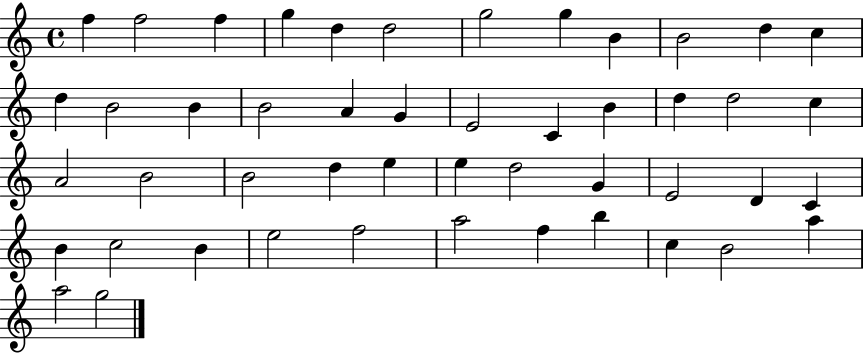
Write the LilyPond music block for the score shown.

{
  \clef treble
  \time 4/4
  \defaultTimeSignature
  \key c \major
  f''4 f''2 f''4 | g''4 d''4 d''2 | g''2 g''4 b'4 | b'2 d''4 c''4 | \break d''4 b'2 b'4 | b'2 a'4 g'4 | e'2 c'4 b'4 | d''4 d''2 c''4 | \break a'2 b'2 | b'2 d''4 e''4 | e''4 d''2 g'4 | e'2 d'4 c'4 | \break b'4 c''2 b'4 | e''2 f''2 | a''2 f''4 b''4 | c''4 b'2 a''4 | \break a''2 g''2 | \bar "|."
}